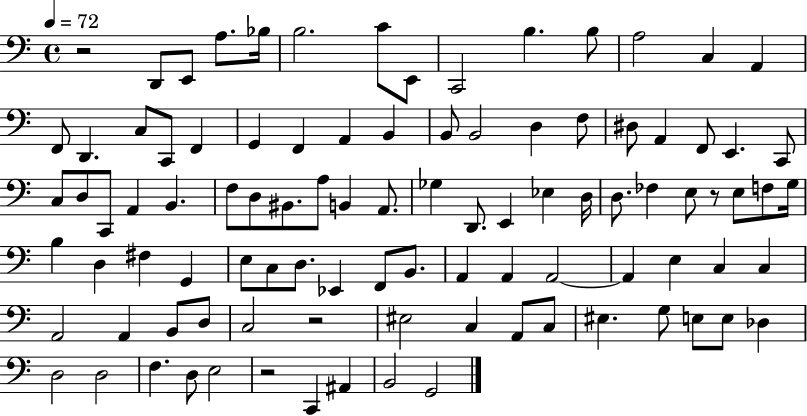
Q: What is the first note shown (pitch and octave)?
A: D2